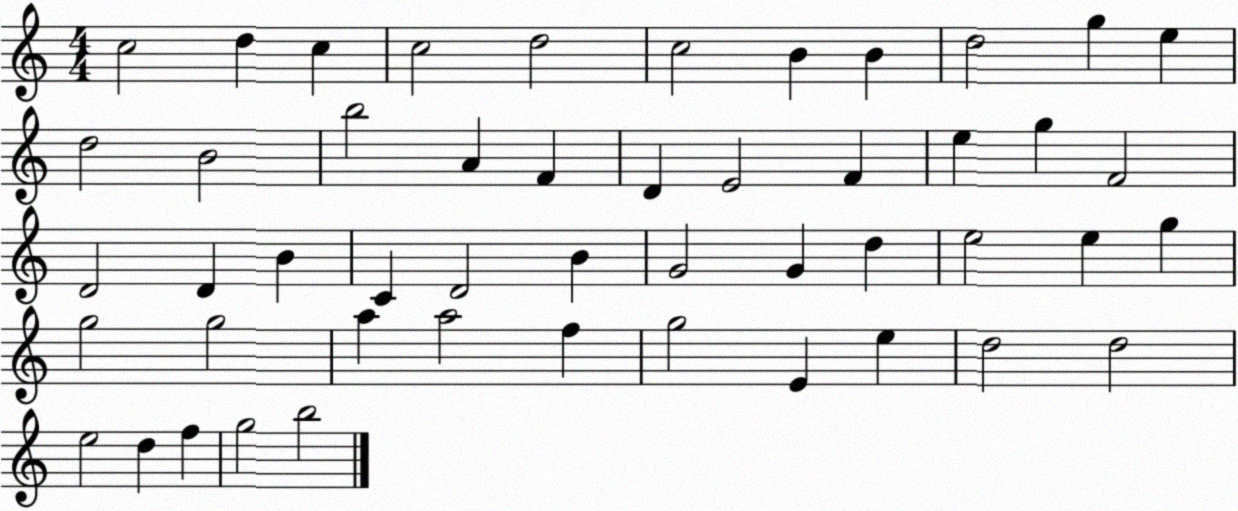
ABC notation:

X:1
T:
M:4/4
L:1/8
K:C
c4 d2 c2 | c4 d4 | c4 B2 B2 | d4 g2 e2 |
d4 B4 | b4 A2 F2 | D2 E4 F2 | e2 g2 F4 |
D4 D2 B2 | C2 D4 B2 | G4 G2 d2 | e4 e2 g2 |
g4 g4 | a2 a4 f2 | g4 E2 e2 | d4 d4 |
e4 d2 f2 | g4 b4 |]